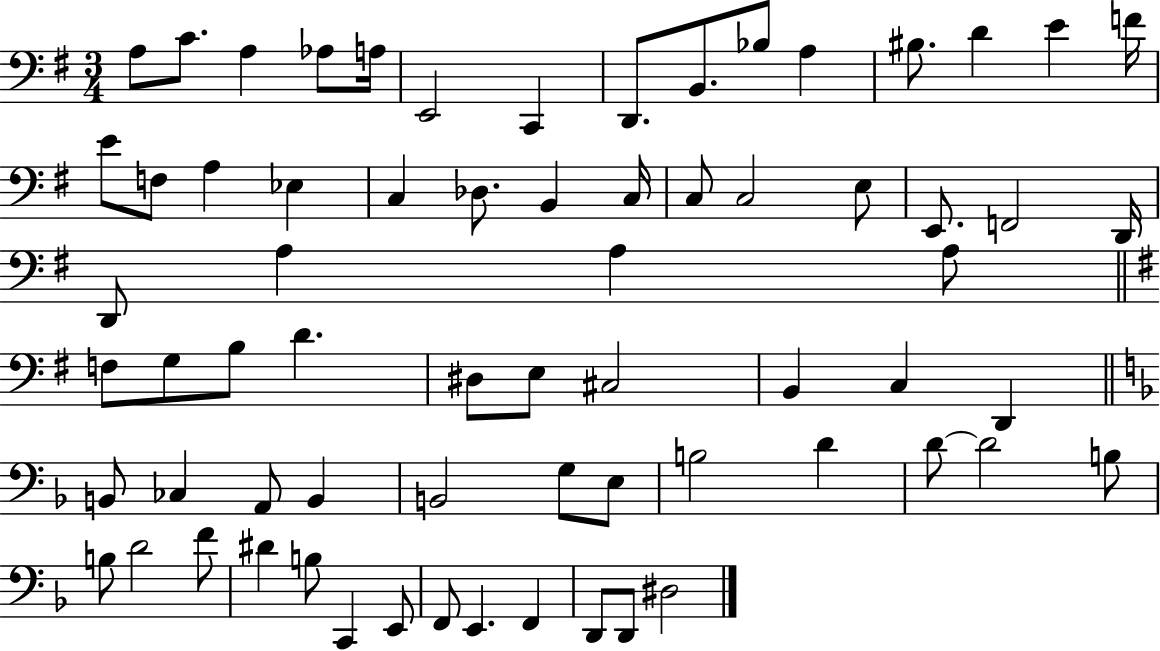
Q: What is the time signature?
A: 3/4